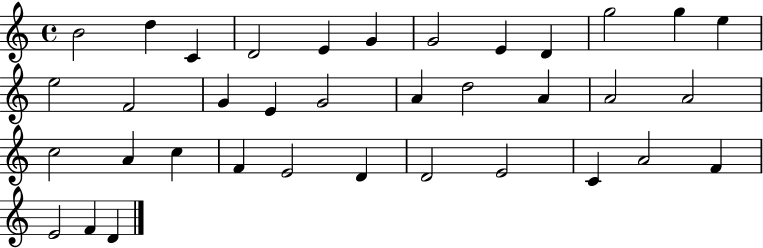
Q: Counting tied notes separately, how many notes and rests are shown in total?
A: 36